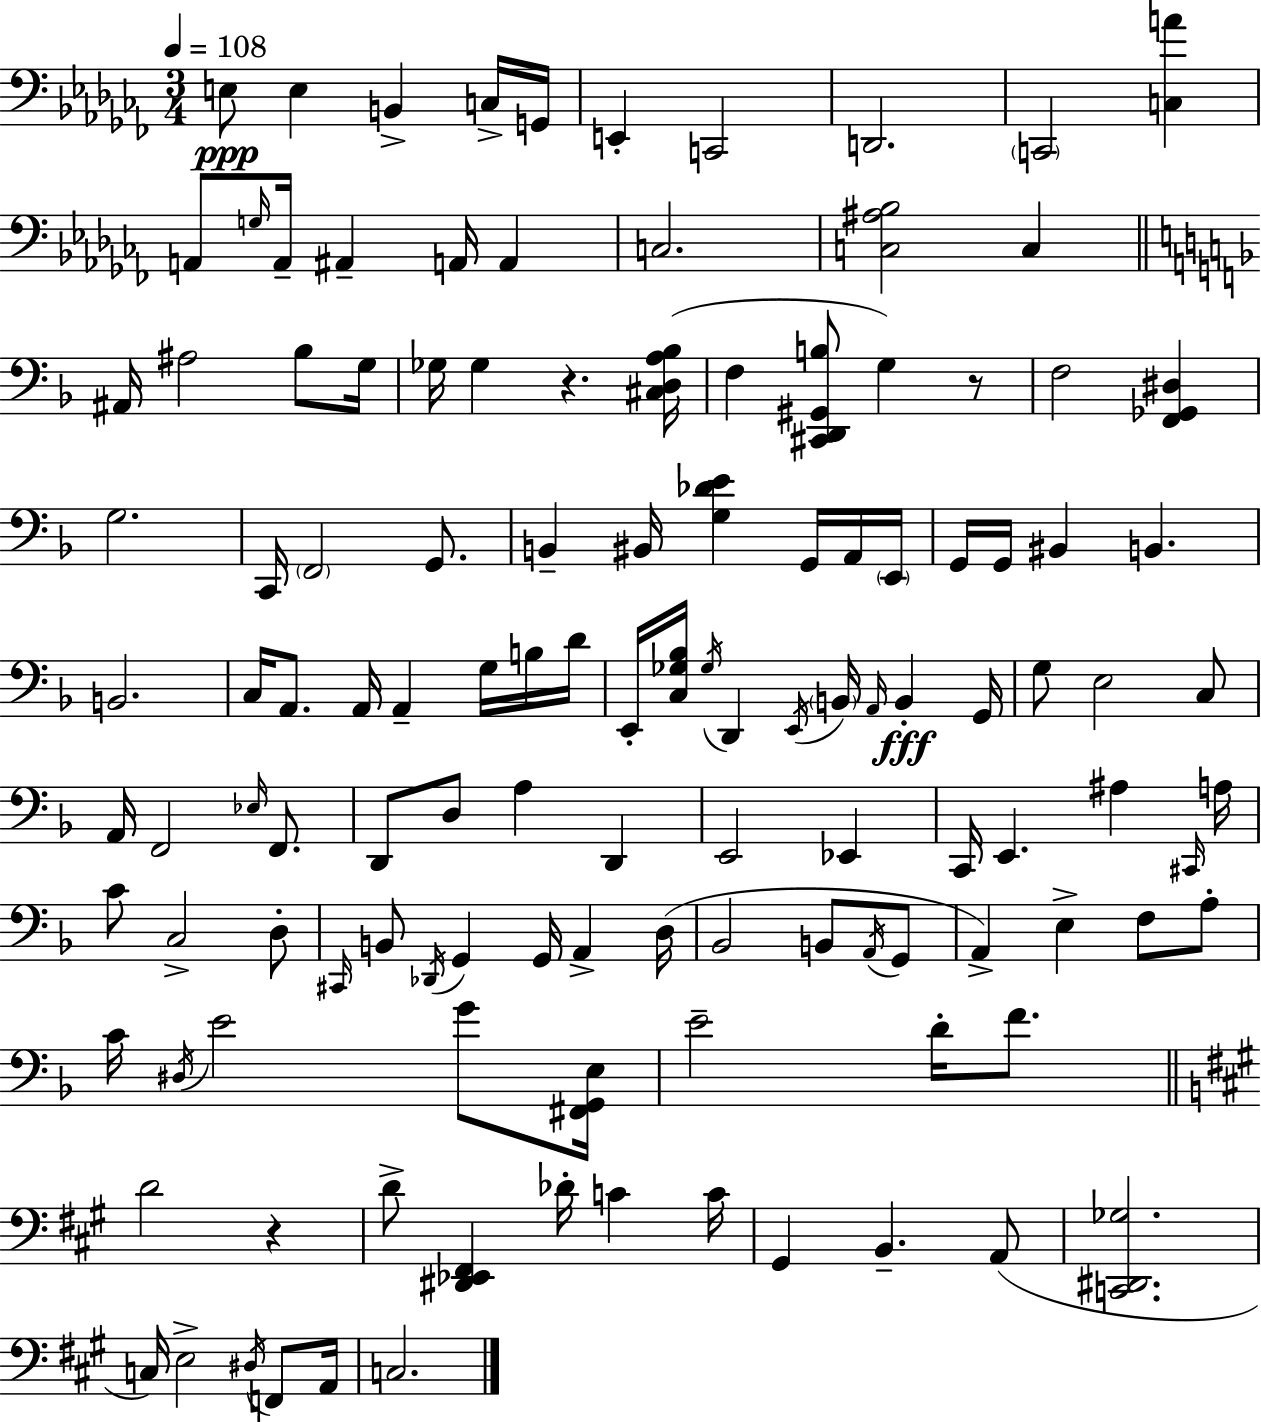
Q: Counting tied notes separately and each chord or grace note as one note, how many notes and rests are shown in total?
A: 125